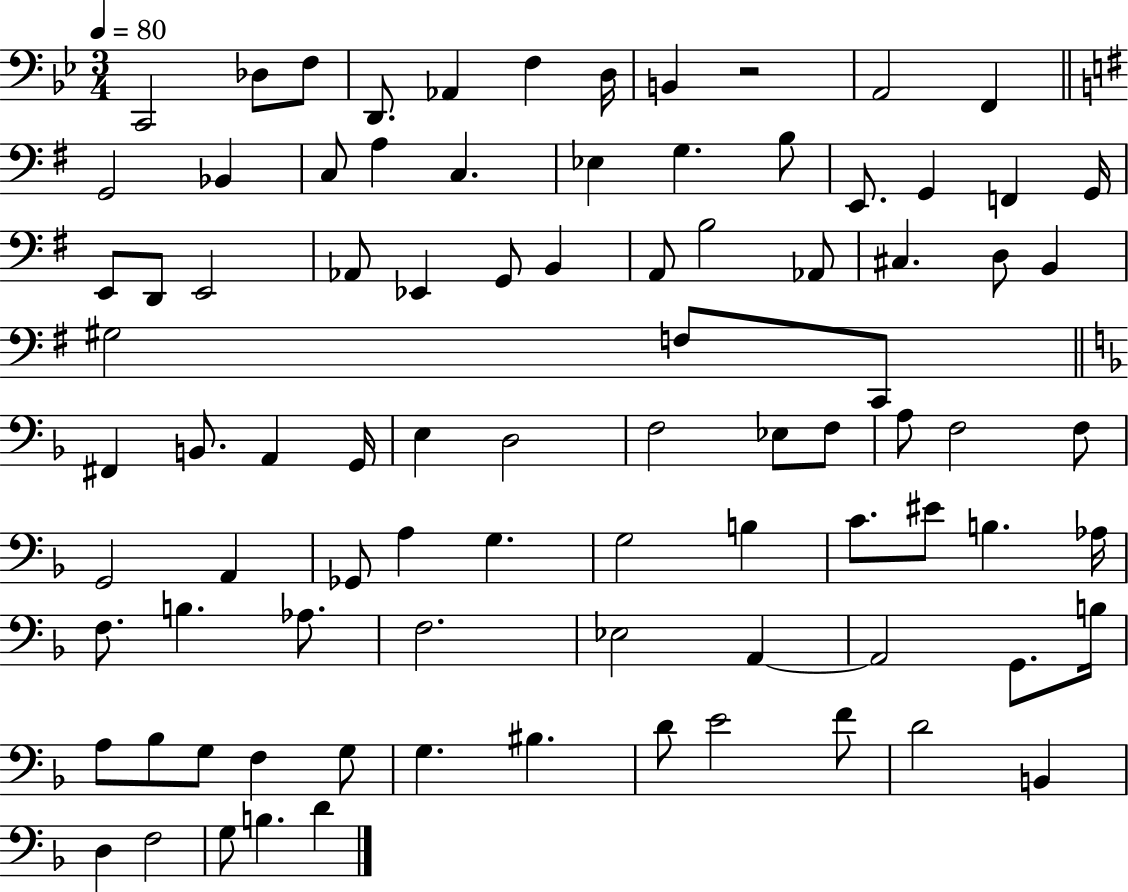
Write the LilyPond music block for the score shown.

{
  \clef bass
  \numericTimeSignature
  \time 3/4
  \key bes \major
  \tempo 4 = 80
  c,2 des8 f8 | d,8. aes,4 f4 d16 | b,4 r2 | a,2 f,4 | \break \bar "||" \break \key e \minor g,2 bes,4 | c8 a4 c4. | ees4 g4. b8 | e,8. g,4 f,4 g,16 | \break e,8 d,8 e,2 | aes,8 ees,4 g,8 b,4 | a,8 b2 aes,8 | cis4. d8 b,4 | \break gis2 f8 c,8 | \bar "||" \break \key f \major fis,4 b,8. a,4 g,16 | e4 d2 | f2 ees8 f8 | a8 f2 f8 | \break g,2 a,4 | ges,8 a4 g4. | g2 b4 | c'8. eis'8 b4. aes16 | \break f8. b4. aes8. | f2. | ees2 a,4~ | a,2 g,8. b16 | \break a8 bes8 g8 f4 g8 | g4. bis4. | d'8 e'2 f'8 | d'2 b,4 | \break d4 f2 | g8 b4. d'4 | \bar "|."
}